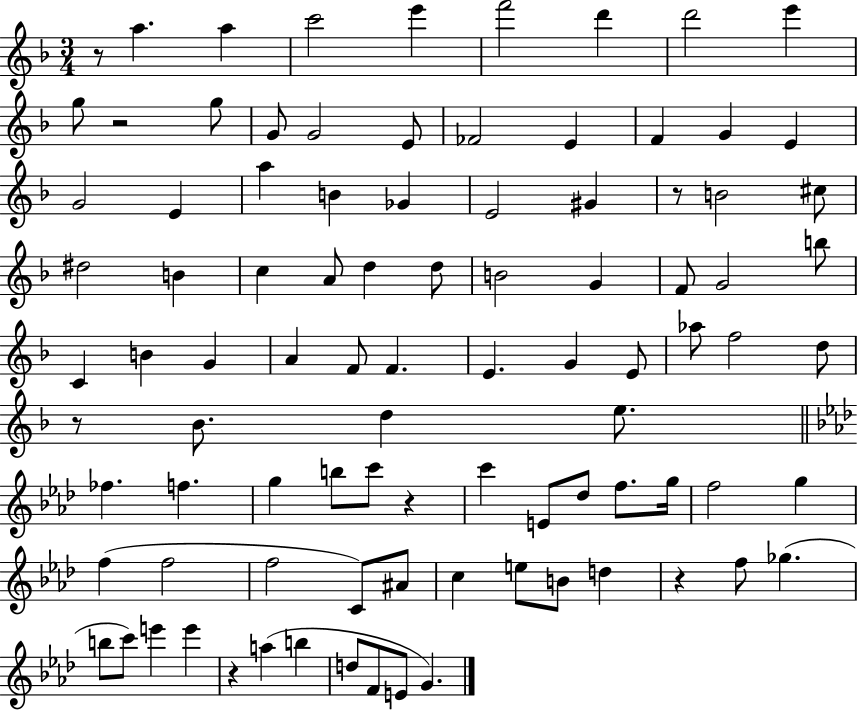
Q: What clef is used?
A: treble